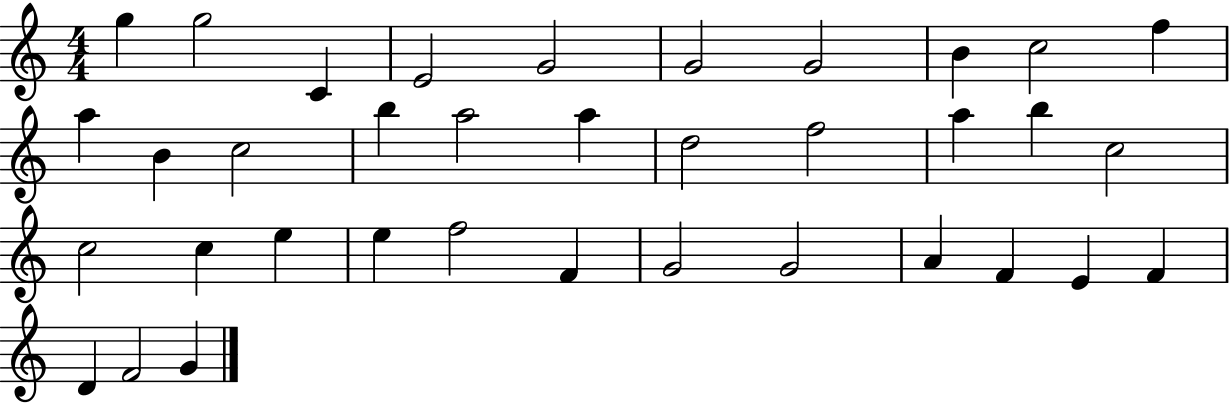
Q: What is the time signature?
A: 4/4